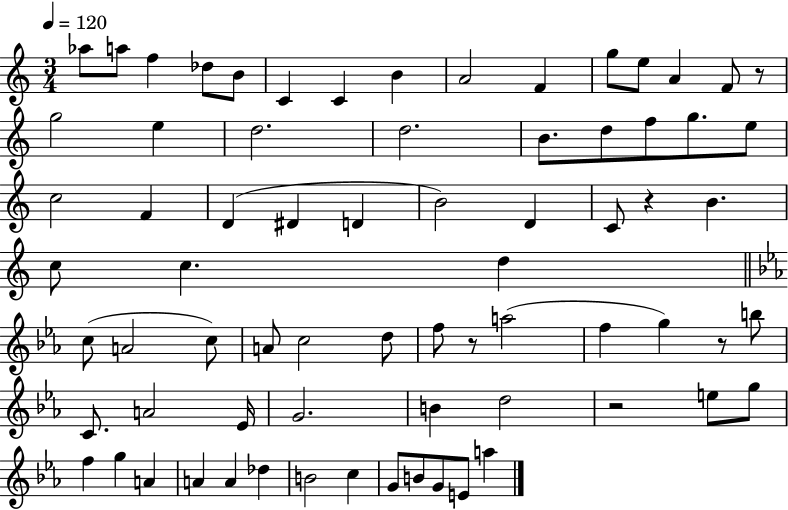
X:1
T:
M:3/4
L:1/8
Q:1/4=120
K:C
_a =a f2 _d B | C2 C2 B2 | A4 F2 | g e A2 F z |
g4 e2 | d6 | d6 | B3/2 d f g3/2 e |
c4 F2 | (D2 ^D2 =D2 | B4) D2 | C z2 B3 |
c c3 d2 ||
K:Eb
(c =A4 c) | =A c4 d | f z (=a4 | f2 g2) z =b |
C3/2 =A4 E/2 | G6 | =B2 d4 | z4 =e g |
f2 g2 =A2 | =A2 =A2 _d2 | =B4 c2 | G =B G =E =a2 |]